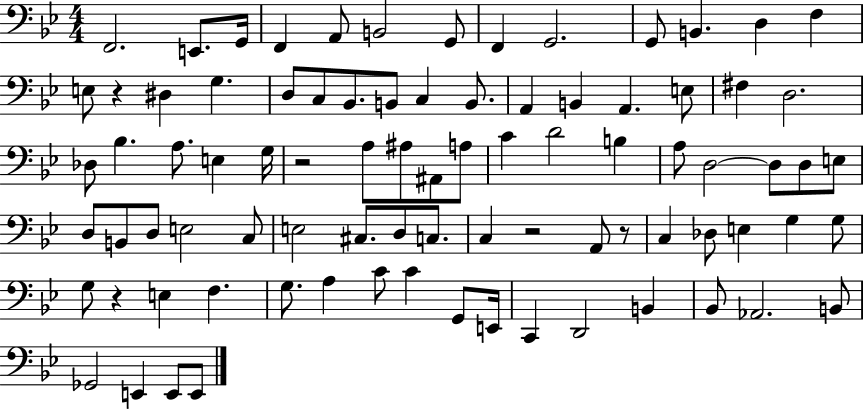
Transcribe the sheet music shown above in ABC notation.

X:1
T:
M:4/4
L:1/8
K:Bb clef=bass
F,,6 =E,,3/2 G,,/2 | F,,2 A,, =B,,4 G,, | F,,2 G,,6 | G,, =B,,3 D,2 F,2 |
=E, z2 ^D,2 G,3 | D, C, B,,3/2 =B,, C,2 =B,,3/2 | A,,2 =B,,2 A,,3 =E, | ^F,2 D,6 |
_D, B,3 A,3/2 =E,2 G,/2 | z4 A, ^A, ^A,, =A, | C2 D4 =B,2 | A, D,4- D, D, =E, |
D, =B,, D, =E,4 C, | =E,4 ^C,3/2 D, =C,3/2 | C,2 z4 A,, z | C,2 _D, =E,2 G,2 G, |
G, z2 =E,2 F,3 | G,3/2 A,2 C C2 G,, =E,,/2 | C,,2 D,,4 =B,,2 | B,, _A,,6 =B,, |
_G,,4 =E,,2 =E,, =E,, |]